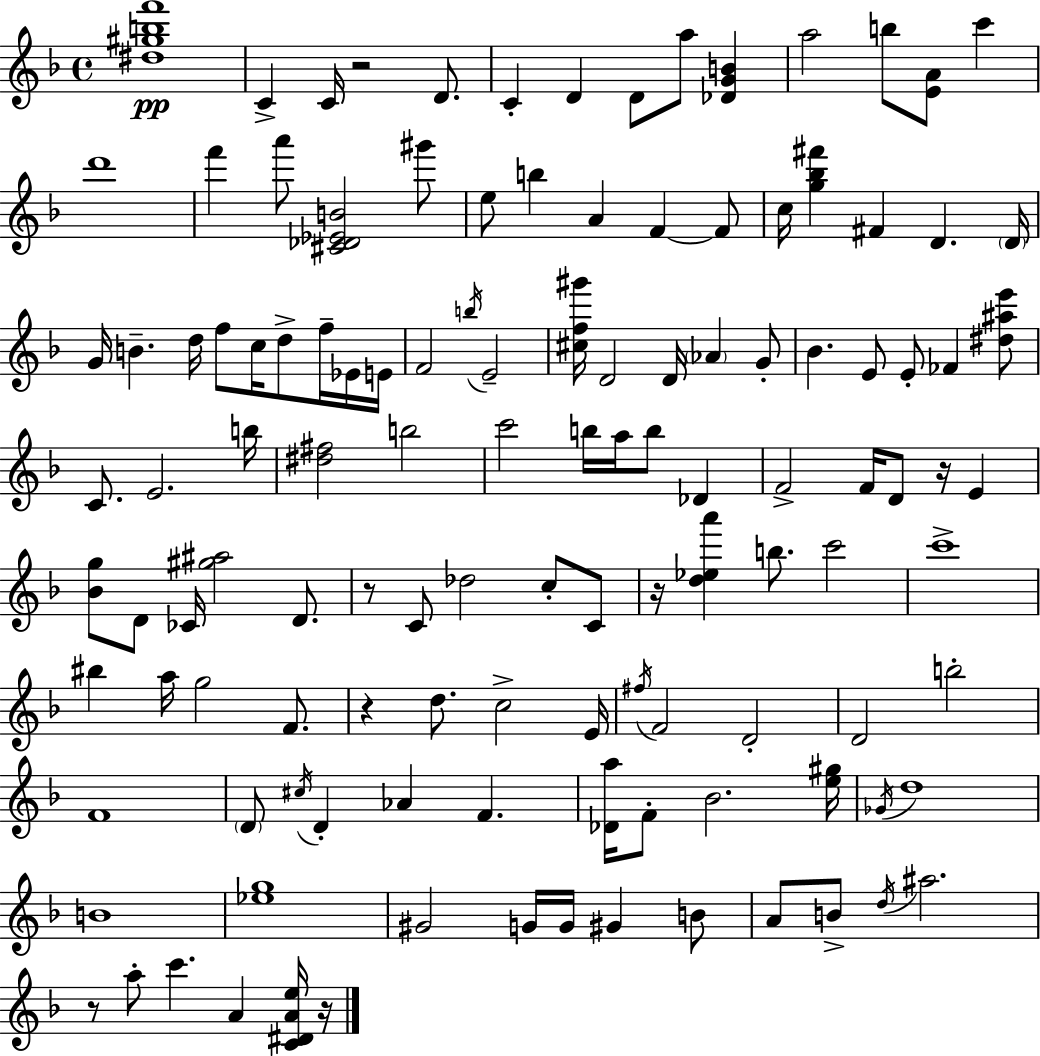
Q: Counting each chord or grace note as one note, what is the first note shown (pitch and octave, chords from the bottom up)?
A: [D#5,G#5,B5,F6]